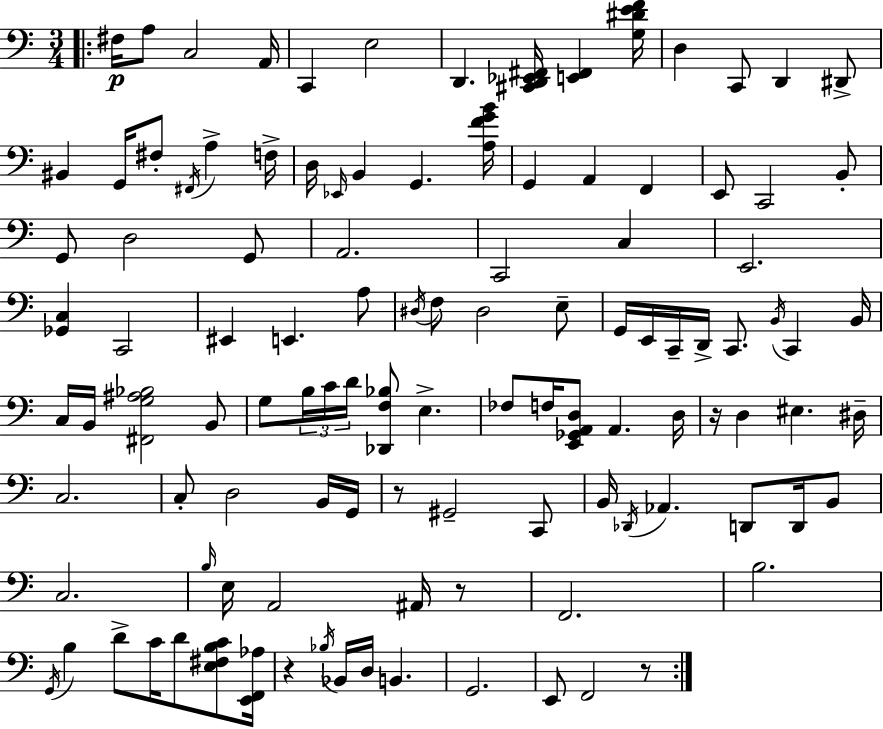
F#3/s A3/e C3/h A2/s C2/q E3/h D2/q. [C#2,D2,Eb2,F#2]/s [E2,F#2]/q [G3,D#4,E4,F4]/s D3/q C2/e D2/q D#2/e B#2/q G2/s F#3/e {F#2/s} A3/q F3/s D3/s {Eb2/s} B2/q G2/q. [A3,F4,G4,B4]/s G2/q A2/q F2/q E2/e C2/h B2/e G2/e D3/h G2/e A2/h. C2/h C3/q E2/h. [Gb2,C3]/q C2/h E#2/q E2/q. A3/e {D#3/s} F3/e D#3/h E3/e G2/s E2/s C2/s D2/s C2/e. {B2/s} C2/q B2/s C3/s B2/s [F#2,G3,A#3,Bb3]/h B2/e G3/e 3(B3/s C4/s D4/s) [Db2,F3,Bb3]/e E3/q. Fb3/e F3/s [E2,Gb2,A2,D3]/e A2/q. D3/s R/s D3/q E#3/q. D#3/s C3/h. C3/e D3/h B2/s G2/s R/e G#2/h C2/e B2/s {Db2/s} Ab2/q. D2/e D2/s B2/e C3/h. {B3/s} E3/s A2/h A#2/s R/e F2/h. B3/h. {G2/s} B3/q D4/e C4/s D4/e [E3,F#3,B3,C4]/e [E2,F2,Ab3]/s R/q {Bb3/s} Bb2/s D3/s B2/q. G2/h. E2/e F2/h R/e